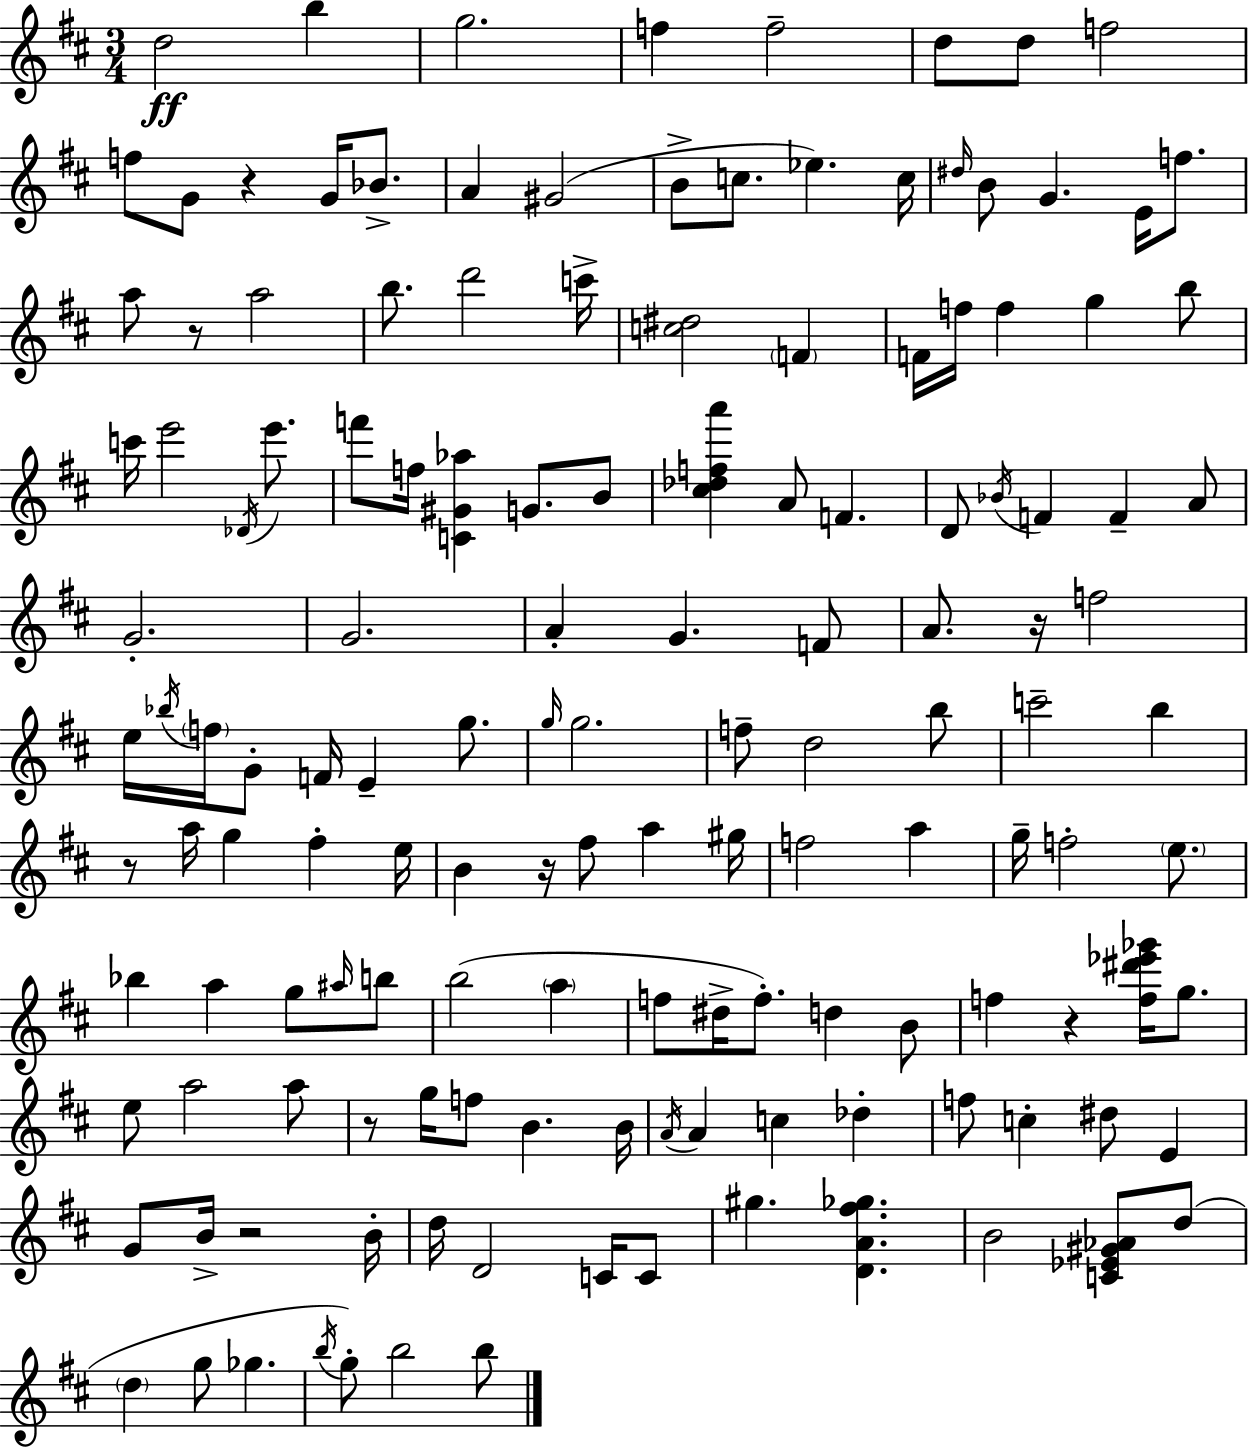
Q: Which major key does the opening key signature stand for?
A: D major